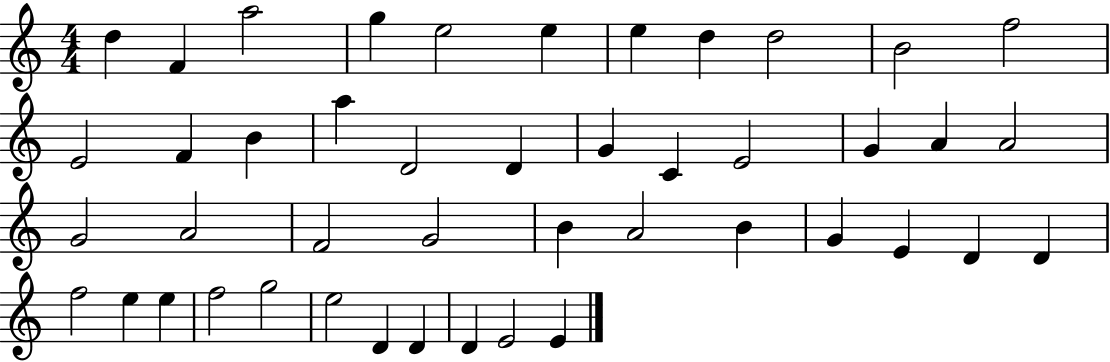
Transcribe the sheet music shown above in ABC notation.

X:1
T:
M:4/4
L:1/8
K:C
d2 F2 a4 | g2 e4 e2 | e2 d2 d4 | B4 f4 |
E4 F2 B2 | a2 D4 D2 | G2 C2 E4 | G2 A2 A4 |
G4 A4 | F4 G4 | B2 A4 B2 | G2 E2 D2 D2 |
f4 e2 e2 | f4 g4 | e4 D2 D2 | D2 E4 E2 |]